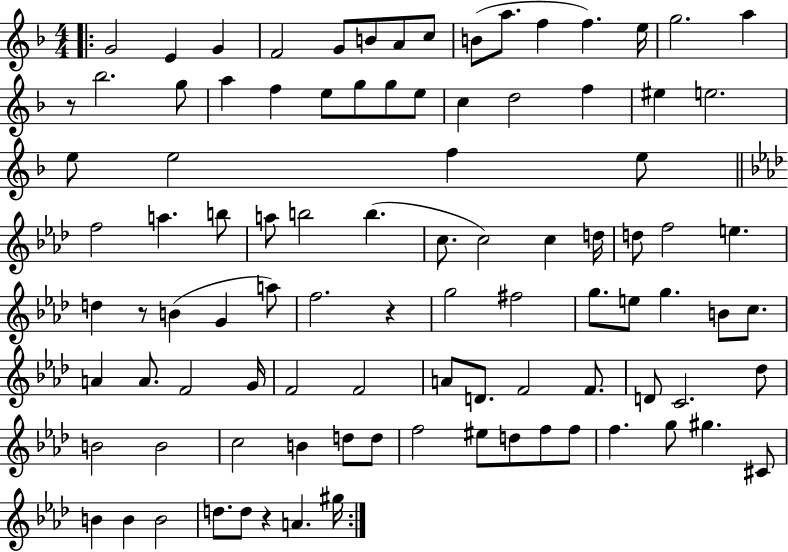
{
  \clef treble
  \numericTimeSignature
  \time 4/4
  \key f \major
  \repeat volta 2 { \bar ".|:" g'2 e'4 g'4 | f'2 g'8 b'8 a'8 c''8 | b'8( a''8. f''4 f''4.) e''16 | g''2. a''4 | \break r8 bes''2. g''8 | a''4 f''4 e''8 g''8 g''8 e''8 | c''4 d''2 f''4 | eis''4 e''2. | \break e''8 e''2 f''4 e''8 | \bar "||" \break \key f \minor f''2 a''4. b''8 | a''8 b''2 b''4.( | c''8. c''2) c''4 d''16 | d''8 f''2 e''4. | \break d''4 r8 b'4( g'4 a''8) | f''2. r4 | g''2 fis''2 | g''8. e''8 g''4. b'8 c''8. | \break a'4 a'8. f'2 g'16 | f'2 f'2 | a'8 d'8. f'2 f'8. | d'8 c'2. des''8 | \break b'2 b'2 | c''2 b'4 d''8 d''8 | f''2 eis''8 d''8 f''8 f''8 | f''4. g''8 gis''4. cis'8 | \break b'4 b'4 b'2 | d''8. d''8 r4 a'4. gis''16 | }
}